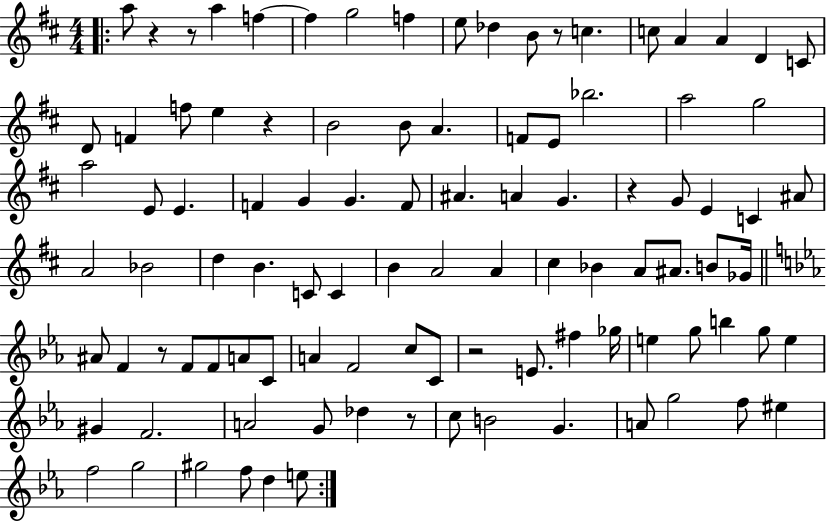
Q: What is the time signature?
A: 4/4